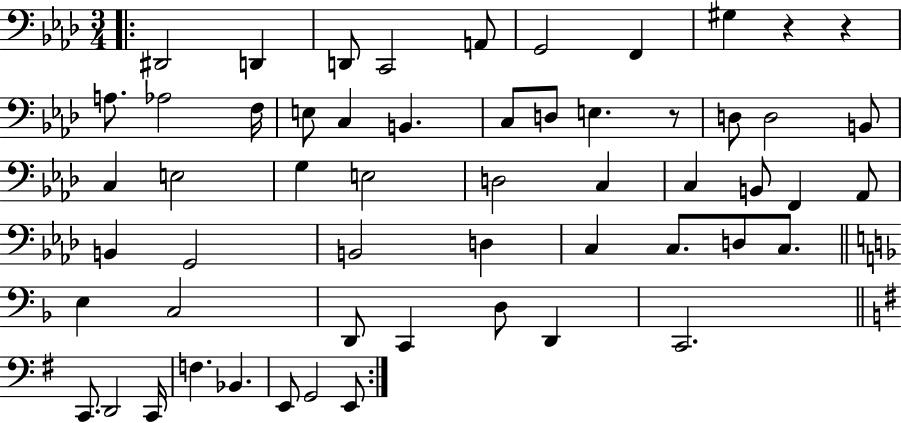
D#2/h D2/q D2/e C2/h A2/e G2/h F2/q G#3/q R/q R/q A3/e. Ab3/h F3/s E3/e C3/q B2/q. C3/e D3/e E3/q. R/e D3/e D3/h B2/e C3/q E3/h G3/q E3/h D3/h C3/q C3/q B2/e F2/q Ab2/e B2/q G2/h B2/h D3/q C3/q C3/e. D3/e C3/e. E3/q C3/h D2/e C2/q D3/e D2/q C2/h. C2/e. D2/h C2/s F3/q. Bb2/q. E2/e G2/h E2/e